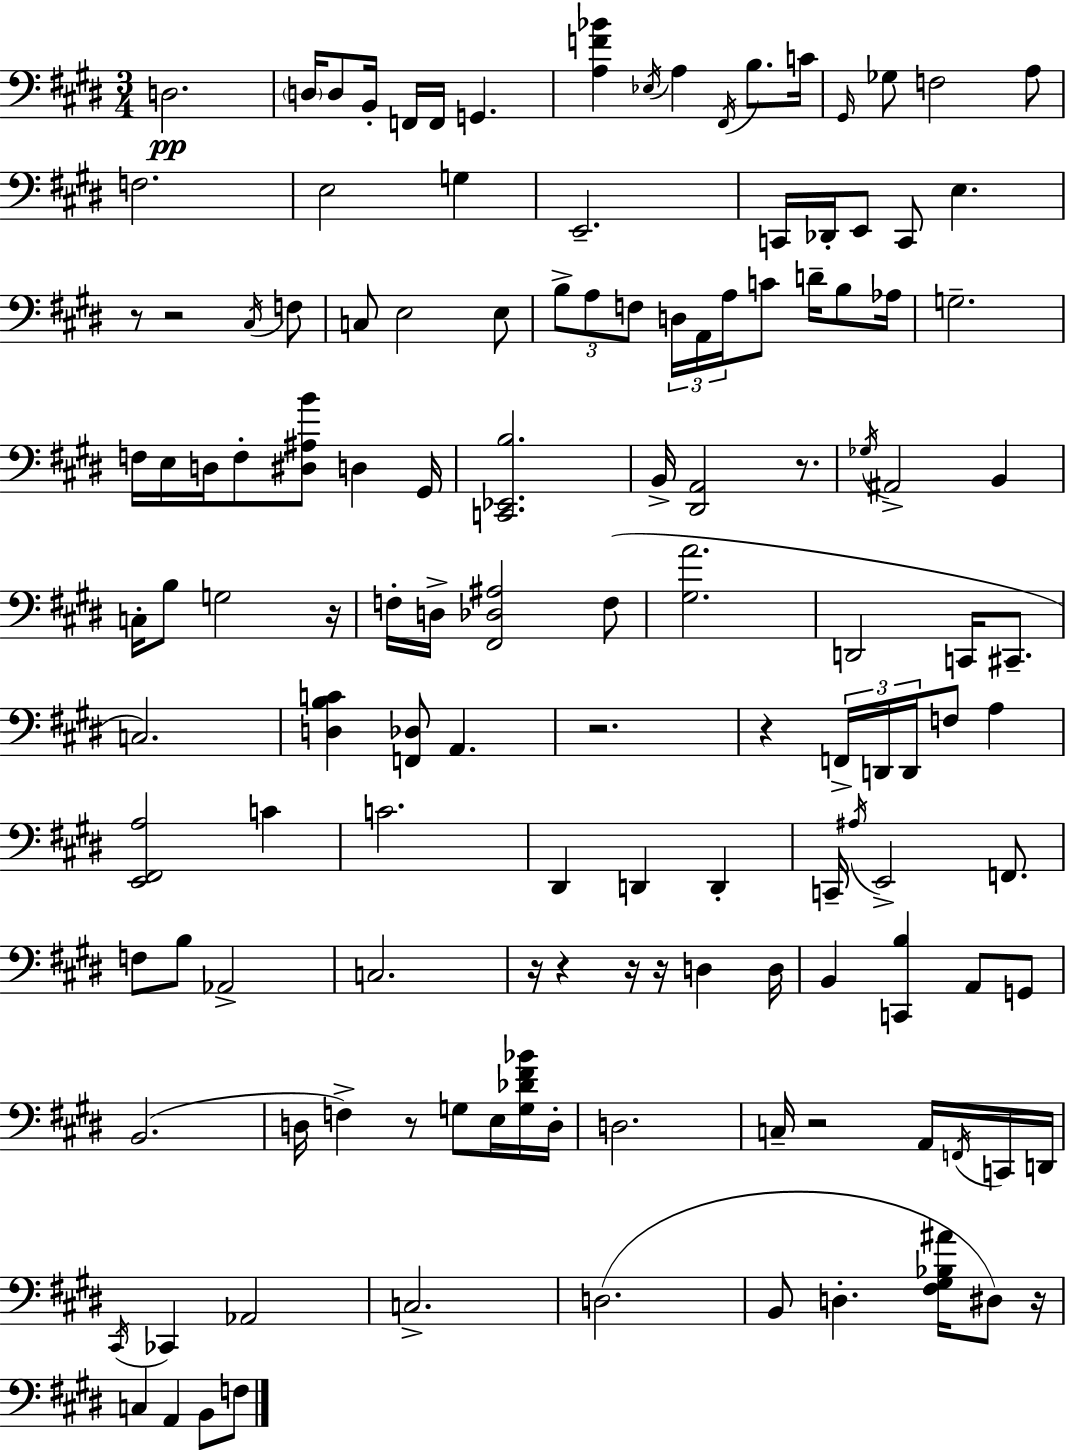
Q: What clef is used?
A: bass